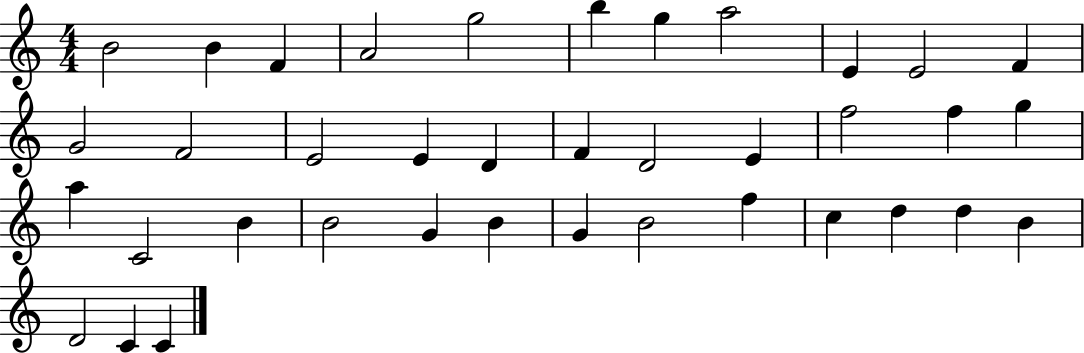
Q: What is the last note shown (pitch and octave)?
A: C4